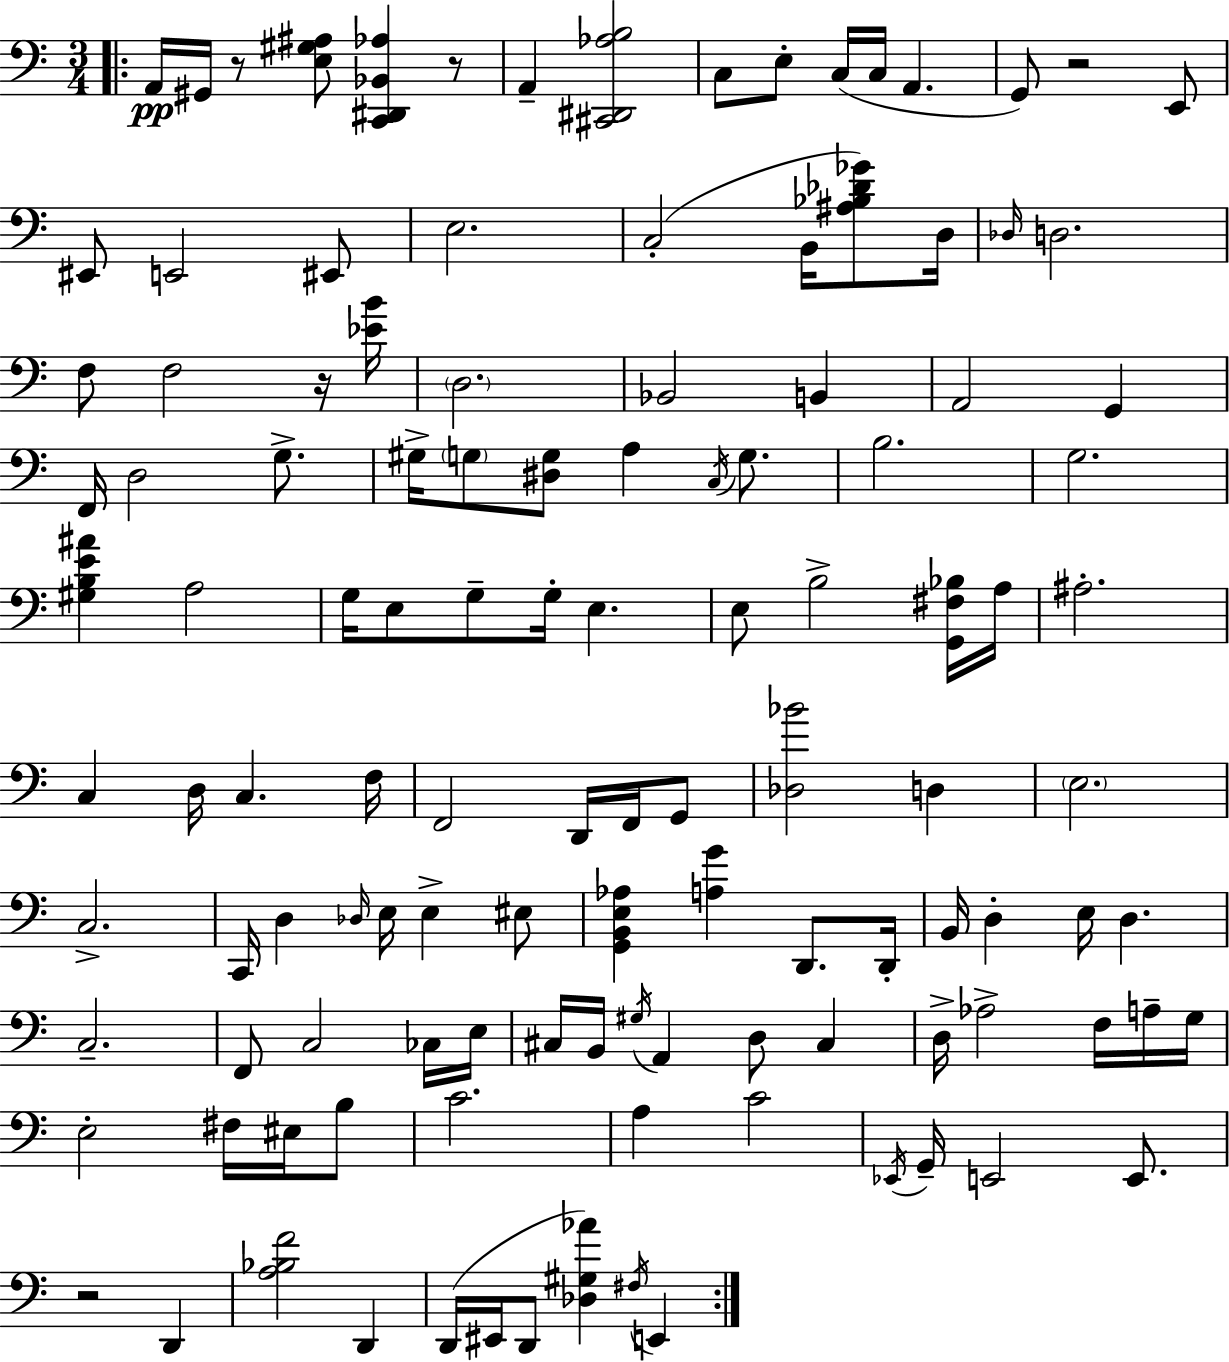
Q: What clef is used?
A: bass